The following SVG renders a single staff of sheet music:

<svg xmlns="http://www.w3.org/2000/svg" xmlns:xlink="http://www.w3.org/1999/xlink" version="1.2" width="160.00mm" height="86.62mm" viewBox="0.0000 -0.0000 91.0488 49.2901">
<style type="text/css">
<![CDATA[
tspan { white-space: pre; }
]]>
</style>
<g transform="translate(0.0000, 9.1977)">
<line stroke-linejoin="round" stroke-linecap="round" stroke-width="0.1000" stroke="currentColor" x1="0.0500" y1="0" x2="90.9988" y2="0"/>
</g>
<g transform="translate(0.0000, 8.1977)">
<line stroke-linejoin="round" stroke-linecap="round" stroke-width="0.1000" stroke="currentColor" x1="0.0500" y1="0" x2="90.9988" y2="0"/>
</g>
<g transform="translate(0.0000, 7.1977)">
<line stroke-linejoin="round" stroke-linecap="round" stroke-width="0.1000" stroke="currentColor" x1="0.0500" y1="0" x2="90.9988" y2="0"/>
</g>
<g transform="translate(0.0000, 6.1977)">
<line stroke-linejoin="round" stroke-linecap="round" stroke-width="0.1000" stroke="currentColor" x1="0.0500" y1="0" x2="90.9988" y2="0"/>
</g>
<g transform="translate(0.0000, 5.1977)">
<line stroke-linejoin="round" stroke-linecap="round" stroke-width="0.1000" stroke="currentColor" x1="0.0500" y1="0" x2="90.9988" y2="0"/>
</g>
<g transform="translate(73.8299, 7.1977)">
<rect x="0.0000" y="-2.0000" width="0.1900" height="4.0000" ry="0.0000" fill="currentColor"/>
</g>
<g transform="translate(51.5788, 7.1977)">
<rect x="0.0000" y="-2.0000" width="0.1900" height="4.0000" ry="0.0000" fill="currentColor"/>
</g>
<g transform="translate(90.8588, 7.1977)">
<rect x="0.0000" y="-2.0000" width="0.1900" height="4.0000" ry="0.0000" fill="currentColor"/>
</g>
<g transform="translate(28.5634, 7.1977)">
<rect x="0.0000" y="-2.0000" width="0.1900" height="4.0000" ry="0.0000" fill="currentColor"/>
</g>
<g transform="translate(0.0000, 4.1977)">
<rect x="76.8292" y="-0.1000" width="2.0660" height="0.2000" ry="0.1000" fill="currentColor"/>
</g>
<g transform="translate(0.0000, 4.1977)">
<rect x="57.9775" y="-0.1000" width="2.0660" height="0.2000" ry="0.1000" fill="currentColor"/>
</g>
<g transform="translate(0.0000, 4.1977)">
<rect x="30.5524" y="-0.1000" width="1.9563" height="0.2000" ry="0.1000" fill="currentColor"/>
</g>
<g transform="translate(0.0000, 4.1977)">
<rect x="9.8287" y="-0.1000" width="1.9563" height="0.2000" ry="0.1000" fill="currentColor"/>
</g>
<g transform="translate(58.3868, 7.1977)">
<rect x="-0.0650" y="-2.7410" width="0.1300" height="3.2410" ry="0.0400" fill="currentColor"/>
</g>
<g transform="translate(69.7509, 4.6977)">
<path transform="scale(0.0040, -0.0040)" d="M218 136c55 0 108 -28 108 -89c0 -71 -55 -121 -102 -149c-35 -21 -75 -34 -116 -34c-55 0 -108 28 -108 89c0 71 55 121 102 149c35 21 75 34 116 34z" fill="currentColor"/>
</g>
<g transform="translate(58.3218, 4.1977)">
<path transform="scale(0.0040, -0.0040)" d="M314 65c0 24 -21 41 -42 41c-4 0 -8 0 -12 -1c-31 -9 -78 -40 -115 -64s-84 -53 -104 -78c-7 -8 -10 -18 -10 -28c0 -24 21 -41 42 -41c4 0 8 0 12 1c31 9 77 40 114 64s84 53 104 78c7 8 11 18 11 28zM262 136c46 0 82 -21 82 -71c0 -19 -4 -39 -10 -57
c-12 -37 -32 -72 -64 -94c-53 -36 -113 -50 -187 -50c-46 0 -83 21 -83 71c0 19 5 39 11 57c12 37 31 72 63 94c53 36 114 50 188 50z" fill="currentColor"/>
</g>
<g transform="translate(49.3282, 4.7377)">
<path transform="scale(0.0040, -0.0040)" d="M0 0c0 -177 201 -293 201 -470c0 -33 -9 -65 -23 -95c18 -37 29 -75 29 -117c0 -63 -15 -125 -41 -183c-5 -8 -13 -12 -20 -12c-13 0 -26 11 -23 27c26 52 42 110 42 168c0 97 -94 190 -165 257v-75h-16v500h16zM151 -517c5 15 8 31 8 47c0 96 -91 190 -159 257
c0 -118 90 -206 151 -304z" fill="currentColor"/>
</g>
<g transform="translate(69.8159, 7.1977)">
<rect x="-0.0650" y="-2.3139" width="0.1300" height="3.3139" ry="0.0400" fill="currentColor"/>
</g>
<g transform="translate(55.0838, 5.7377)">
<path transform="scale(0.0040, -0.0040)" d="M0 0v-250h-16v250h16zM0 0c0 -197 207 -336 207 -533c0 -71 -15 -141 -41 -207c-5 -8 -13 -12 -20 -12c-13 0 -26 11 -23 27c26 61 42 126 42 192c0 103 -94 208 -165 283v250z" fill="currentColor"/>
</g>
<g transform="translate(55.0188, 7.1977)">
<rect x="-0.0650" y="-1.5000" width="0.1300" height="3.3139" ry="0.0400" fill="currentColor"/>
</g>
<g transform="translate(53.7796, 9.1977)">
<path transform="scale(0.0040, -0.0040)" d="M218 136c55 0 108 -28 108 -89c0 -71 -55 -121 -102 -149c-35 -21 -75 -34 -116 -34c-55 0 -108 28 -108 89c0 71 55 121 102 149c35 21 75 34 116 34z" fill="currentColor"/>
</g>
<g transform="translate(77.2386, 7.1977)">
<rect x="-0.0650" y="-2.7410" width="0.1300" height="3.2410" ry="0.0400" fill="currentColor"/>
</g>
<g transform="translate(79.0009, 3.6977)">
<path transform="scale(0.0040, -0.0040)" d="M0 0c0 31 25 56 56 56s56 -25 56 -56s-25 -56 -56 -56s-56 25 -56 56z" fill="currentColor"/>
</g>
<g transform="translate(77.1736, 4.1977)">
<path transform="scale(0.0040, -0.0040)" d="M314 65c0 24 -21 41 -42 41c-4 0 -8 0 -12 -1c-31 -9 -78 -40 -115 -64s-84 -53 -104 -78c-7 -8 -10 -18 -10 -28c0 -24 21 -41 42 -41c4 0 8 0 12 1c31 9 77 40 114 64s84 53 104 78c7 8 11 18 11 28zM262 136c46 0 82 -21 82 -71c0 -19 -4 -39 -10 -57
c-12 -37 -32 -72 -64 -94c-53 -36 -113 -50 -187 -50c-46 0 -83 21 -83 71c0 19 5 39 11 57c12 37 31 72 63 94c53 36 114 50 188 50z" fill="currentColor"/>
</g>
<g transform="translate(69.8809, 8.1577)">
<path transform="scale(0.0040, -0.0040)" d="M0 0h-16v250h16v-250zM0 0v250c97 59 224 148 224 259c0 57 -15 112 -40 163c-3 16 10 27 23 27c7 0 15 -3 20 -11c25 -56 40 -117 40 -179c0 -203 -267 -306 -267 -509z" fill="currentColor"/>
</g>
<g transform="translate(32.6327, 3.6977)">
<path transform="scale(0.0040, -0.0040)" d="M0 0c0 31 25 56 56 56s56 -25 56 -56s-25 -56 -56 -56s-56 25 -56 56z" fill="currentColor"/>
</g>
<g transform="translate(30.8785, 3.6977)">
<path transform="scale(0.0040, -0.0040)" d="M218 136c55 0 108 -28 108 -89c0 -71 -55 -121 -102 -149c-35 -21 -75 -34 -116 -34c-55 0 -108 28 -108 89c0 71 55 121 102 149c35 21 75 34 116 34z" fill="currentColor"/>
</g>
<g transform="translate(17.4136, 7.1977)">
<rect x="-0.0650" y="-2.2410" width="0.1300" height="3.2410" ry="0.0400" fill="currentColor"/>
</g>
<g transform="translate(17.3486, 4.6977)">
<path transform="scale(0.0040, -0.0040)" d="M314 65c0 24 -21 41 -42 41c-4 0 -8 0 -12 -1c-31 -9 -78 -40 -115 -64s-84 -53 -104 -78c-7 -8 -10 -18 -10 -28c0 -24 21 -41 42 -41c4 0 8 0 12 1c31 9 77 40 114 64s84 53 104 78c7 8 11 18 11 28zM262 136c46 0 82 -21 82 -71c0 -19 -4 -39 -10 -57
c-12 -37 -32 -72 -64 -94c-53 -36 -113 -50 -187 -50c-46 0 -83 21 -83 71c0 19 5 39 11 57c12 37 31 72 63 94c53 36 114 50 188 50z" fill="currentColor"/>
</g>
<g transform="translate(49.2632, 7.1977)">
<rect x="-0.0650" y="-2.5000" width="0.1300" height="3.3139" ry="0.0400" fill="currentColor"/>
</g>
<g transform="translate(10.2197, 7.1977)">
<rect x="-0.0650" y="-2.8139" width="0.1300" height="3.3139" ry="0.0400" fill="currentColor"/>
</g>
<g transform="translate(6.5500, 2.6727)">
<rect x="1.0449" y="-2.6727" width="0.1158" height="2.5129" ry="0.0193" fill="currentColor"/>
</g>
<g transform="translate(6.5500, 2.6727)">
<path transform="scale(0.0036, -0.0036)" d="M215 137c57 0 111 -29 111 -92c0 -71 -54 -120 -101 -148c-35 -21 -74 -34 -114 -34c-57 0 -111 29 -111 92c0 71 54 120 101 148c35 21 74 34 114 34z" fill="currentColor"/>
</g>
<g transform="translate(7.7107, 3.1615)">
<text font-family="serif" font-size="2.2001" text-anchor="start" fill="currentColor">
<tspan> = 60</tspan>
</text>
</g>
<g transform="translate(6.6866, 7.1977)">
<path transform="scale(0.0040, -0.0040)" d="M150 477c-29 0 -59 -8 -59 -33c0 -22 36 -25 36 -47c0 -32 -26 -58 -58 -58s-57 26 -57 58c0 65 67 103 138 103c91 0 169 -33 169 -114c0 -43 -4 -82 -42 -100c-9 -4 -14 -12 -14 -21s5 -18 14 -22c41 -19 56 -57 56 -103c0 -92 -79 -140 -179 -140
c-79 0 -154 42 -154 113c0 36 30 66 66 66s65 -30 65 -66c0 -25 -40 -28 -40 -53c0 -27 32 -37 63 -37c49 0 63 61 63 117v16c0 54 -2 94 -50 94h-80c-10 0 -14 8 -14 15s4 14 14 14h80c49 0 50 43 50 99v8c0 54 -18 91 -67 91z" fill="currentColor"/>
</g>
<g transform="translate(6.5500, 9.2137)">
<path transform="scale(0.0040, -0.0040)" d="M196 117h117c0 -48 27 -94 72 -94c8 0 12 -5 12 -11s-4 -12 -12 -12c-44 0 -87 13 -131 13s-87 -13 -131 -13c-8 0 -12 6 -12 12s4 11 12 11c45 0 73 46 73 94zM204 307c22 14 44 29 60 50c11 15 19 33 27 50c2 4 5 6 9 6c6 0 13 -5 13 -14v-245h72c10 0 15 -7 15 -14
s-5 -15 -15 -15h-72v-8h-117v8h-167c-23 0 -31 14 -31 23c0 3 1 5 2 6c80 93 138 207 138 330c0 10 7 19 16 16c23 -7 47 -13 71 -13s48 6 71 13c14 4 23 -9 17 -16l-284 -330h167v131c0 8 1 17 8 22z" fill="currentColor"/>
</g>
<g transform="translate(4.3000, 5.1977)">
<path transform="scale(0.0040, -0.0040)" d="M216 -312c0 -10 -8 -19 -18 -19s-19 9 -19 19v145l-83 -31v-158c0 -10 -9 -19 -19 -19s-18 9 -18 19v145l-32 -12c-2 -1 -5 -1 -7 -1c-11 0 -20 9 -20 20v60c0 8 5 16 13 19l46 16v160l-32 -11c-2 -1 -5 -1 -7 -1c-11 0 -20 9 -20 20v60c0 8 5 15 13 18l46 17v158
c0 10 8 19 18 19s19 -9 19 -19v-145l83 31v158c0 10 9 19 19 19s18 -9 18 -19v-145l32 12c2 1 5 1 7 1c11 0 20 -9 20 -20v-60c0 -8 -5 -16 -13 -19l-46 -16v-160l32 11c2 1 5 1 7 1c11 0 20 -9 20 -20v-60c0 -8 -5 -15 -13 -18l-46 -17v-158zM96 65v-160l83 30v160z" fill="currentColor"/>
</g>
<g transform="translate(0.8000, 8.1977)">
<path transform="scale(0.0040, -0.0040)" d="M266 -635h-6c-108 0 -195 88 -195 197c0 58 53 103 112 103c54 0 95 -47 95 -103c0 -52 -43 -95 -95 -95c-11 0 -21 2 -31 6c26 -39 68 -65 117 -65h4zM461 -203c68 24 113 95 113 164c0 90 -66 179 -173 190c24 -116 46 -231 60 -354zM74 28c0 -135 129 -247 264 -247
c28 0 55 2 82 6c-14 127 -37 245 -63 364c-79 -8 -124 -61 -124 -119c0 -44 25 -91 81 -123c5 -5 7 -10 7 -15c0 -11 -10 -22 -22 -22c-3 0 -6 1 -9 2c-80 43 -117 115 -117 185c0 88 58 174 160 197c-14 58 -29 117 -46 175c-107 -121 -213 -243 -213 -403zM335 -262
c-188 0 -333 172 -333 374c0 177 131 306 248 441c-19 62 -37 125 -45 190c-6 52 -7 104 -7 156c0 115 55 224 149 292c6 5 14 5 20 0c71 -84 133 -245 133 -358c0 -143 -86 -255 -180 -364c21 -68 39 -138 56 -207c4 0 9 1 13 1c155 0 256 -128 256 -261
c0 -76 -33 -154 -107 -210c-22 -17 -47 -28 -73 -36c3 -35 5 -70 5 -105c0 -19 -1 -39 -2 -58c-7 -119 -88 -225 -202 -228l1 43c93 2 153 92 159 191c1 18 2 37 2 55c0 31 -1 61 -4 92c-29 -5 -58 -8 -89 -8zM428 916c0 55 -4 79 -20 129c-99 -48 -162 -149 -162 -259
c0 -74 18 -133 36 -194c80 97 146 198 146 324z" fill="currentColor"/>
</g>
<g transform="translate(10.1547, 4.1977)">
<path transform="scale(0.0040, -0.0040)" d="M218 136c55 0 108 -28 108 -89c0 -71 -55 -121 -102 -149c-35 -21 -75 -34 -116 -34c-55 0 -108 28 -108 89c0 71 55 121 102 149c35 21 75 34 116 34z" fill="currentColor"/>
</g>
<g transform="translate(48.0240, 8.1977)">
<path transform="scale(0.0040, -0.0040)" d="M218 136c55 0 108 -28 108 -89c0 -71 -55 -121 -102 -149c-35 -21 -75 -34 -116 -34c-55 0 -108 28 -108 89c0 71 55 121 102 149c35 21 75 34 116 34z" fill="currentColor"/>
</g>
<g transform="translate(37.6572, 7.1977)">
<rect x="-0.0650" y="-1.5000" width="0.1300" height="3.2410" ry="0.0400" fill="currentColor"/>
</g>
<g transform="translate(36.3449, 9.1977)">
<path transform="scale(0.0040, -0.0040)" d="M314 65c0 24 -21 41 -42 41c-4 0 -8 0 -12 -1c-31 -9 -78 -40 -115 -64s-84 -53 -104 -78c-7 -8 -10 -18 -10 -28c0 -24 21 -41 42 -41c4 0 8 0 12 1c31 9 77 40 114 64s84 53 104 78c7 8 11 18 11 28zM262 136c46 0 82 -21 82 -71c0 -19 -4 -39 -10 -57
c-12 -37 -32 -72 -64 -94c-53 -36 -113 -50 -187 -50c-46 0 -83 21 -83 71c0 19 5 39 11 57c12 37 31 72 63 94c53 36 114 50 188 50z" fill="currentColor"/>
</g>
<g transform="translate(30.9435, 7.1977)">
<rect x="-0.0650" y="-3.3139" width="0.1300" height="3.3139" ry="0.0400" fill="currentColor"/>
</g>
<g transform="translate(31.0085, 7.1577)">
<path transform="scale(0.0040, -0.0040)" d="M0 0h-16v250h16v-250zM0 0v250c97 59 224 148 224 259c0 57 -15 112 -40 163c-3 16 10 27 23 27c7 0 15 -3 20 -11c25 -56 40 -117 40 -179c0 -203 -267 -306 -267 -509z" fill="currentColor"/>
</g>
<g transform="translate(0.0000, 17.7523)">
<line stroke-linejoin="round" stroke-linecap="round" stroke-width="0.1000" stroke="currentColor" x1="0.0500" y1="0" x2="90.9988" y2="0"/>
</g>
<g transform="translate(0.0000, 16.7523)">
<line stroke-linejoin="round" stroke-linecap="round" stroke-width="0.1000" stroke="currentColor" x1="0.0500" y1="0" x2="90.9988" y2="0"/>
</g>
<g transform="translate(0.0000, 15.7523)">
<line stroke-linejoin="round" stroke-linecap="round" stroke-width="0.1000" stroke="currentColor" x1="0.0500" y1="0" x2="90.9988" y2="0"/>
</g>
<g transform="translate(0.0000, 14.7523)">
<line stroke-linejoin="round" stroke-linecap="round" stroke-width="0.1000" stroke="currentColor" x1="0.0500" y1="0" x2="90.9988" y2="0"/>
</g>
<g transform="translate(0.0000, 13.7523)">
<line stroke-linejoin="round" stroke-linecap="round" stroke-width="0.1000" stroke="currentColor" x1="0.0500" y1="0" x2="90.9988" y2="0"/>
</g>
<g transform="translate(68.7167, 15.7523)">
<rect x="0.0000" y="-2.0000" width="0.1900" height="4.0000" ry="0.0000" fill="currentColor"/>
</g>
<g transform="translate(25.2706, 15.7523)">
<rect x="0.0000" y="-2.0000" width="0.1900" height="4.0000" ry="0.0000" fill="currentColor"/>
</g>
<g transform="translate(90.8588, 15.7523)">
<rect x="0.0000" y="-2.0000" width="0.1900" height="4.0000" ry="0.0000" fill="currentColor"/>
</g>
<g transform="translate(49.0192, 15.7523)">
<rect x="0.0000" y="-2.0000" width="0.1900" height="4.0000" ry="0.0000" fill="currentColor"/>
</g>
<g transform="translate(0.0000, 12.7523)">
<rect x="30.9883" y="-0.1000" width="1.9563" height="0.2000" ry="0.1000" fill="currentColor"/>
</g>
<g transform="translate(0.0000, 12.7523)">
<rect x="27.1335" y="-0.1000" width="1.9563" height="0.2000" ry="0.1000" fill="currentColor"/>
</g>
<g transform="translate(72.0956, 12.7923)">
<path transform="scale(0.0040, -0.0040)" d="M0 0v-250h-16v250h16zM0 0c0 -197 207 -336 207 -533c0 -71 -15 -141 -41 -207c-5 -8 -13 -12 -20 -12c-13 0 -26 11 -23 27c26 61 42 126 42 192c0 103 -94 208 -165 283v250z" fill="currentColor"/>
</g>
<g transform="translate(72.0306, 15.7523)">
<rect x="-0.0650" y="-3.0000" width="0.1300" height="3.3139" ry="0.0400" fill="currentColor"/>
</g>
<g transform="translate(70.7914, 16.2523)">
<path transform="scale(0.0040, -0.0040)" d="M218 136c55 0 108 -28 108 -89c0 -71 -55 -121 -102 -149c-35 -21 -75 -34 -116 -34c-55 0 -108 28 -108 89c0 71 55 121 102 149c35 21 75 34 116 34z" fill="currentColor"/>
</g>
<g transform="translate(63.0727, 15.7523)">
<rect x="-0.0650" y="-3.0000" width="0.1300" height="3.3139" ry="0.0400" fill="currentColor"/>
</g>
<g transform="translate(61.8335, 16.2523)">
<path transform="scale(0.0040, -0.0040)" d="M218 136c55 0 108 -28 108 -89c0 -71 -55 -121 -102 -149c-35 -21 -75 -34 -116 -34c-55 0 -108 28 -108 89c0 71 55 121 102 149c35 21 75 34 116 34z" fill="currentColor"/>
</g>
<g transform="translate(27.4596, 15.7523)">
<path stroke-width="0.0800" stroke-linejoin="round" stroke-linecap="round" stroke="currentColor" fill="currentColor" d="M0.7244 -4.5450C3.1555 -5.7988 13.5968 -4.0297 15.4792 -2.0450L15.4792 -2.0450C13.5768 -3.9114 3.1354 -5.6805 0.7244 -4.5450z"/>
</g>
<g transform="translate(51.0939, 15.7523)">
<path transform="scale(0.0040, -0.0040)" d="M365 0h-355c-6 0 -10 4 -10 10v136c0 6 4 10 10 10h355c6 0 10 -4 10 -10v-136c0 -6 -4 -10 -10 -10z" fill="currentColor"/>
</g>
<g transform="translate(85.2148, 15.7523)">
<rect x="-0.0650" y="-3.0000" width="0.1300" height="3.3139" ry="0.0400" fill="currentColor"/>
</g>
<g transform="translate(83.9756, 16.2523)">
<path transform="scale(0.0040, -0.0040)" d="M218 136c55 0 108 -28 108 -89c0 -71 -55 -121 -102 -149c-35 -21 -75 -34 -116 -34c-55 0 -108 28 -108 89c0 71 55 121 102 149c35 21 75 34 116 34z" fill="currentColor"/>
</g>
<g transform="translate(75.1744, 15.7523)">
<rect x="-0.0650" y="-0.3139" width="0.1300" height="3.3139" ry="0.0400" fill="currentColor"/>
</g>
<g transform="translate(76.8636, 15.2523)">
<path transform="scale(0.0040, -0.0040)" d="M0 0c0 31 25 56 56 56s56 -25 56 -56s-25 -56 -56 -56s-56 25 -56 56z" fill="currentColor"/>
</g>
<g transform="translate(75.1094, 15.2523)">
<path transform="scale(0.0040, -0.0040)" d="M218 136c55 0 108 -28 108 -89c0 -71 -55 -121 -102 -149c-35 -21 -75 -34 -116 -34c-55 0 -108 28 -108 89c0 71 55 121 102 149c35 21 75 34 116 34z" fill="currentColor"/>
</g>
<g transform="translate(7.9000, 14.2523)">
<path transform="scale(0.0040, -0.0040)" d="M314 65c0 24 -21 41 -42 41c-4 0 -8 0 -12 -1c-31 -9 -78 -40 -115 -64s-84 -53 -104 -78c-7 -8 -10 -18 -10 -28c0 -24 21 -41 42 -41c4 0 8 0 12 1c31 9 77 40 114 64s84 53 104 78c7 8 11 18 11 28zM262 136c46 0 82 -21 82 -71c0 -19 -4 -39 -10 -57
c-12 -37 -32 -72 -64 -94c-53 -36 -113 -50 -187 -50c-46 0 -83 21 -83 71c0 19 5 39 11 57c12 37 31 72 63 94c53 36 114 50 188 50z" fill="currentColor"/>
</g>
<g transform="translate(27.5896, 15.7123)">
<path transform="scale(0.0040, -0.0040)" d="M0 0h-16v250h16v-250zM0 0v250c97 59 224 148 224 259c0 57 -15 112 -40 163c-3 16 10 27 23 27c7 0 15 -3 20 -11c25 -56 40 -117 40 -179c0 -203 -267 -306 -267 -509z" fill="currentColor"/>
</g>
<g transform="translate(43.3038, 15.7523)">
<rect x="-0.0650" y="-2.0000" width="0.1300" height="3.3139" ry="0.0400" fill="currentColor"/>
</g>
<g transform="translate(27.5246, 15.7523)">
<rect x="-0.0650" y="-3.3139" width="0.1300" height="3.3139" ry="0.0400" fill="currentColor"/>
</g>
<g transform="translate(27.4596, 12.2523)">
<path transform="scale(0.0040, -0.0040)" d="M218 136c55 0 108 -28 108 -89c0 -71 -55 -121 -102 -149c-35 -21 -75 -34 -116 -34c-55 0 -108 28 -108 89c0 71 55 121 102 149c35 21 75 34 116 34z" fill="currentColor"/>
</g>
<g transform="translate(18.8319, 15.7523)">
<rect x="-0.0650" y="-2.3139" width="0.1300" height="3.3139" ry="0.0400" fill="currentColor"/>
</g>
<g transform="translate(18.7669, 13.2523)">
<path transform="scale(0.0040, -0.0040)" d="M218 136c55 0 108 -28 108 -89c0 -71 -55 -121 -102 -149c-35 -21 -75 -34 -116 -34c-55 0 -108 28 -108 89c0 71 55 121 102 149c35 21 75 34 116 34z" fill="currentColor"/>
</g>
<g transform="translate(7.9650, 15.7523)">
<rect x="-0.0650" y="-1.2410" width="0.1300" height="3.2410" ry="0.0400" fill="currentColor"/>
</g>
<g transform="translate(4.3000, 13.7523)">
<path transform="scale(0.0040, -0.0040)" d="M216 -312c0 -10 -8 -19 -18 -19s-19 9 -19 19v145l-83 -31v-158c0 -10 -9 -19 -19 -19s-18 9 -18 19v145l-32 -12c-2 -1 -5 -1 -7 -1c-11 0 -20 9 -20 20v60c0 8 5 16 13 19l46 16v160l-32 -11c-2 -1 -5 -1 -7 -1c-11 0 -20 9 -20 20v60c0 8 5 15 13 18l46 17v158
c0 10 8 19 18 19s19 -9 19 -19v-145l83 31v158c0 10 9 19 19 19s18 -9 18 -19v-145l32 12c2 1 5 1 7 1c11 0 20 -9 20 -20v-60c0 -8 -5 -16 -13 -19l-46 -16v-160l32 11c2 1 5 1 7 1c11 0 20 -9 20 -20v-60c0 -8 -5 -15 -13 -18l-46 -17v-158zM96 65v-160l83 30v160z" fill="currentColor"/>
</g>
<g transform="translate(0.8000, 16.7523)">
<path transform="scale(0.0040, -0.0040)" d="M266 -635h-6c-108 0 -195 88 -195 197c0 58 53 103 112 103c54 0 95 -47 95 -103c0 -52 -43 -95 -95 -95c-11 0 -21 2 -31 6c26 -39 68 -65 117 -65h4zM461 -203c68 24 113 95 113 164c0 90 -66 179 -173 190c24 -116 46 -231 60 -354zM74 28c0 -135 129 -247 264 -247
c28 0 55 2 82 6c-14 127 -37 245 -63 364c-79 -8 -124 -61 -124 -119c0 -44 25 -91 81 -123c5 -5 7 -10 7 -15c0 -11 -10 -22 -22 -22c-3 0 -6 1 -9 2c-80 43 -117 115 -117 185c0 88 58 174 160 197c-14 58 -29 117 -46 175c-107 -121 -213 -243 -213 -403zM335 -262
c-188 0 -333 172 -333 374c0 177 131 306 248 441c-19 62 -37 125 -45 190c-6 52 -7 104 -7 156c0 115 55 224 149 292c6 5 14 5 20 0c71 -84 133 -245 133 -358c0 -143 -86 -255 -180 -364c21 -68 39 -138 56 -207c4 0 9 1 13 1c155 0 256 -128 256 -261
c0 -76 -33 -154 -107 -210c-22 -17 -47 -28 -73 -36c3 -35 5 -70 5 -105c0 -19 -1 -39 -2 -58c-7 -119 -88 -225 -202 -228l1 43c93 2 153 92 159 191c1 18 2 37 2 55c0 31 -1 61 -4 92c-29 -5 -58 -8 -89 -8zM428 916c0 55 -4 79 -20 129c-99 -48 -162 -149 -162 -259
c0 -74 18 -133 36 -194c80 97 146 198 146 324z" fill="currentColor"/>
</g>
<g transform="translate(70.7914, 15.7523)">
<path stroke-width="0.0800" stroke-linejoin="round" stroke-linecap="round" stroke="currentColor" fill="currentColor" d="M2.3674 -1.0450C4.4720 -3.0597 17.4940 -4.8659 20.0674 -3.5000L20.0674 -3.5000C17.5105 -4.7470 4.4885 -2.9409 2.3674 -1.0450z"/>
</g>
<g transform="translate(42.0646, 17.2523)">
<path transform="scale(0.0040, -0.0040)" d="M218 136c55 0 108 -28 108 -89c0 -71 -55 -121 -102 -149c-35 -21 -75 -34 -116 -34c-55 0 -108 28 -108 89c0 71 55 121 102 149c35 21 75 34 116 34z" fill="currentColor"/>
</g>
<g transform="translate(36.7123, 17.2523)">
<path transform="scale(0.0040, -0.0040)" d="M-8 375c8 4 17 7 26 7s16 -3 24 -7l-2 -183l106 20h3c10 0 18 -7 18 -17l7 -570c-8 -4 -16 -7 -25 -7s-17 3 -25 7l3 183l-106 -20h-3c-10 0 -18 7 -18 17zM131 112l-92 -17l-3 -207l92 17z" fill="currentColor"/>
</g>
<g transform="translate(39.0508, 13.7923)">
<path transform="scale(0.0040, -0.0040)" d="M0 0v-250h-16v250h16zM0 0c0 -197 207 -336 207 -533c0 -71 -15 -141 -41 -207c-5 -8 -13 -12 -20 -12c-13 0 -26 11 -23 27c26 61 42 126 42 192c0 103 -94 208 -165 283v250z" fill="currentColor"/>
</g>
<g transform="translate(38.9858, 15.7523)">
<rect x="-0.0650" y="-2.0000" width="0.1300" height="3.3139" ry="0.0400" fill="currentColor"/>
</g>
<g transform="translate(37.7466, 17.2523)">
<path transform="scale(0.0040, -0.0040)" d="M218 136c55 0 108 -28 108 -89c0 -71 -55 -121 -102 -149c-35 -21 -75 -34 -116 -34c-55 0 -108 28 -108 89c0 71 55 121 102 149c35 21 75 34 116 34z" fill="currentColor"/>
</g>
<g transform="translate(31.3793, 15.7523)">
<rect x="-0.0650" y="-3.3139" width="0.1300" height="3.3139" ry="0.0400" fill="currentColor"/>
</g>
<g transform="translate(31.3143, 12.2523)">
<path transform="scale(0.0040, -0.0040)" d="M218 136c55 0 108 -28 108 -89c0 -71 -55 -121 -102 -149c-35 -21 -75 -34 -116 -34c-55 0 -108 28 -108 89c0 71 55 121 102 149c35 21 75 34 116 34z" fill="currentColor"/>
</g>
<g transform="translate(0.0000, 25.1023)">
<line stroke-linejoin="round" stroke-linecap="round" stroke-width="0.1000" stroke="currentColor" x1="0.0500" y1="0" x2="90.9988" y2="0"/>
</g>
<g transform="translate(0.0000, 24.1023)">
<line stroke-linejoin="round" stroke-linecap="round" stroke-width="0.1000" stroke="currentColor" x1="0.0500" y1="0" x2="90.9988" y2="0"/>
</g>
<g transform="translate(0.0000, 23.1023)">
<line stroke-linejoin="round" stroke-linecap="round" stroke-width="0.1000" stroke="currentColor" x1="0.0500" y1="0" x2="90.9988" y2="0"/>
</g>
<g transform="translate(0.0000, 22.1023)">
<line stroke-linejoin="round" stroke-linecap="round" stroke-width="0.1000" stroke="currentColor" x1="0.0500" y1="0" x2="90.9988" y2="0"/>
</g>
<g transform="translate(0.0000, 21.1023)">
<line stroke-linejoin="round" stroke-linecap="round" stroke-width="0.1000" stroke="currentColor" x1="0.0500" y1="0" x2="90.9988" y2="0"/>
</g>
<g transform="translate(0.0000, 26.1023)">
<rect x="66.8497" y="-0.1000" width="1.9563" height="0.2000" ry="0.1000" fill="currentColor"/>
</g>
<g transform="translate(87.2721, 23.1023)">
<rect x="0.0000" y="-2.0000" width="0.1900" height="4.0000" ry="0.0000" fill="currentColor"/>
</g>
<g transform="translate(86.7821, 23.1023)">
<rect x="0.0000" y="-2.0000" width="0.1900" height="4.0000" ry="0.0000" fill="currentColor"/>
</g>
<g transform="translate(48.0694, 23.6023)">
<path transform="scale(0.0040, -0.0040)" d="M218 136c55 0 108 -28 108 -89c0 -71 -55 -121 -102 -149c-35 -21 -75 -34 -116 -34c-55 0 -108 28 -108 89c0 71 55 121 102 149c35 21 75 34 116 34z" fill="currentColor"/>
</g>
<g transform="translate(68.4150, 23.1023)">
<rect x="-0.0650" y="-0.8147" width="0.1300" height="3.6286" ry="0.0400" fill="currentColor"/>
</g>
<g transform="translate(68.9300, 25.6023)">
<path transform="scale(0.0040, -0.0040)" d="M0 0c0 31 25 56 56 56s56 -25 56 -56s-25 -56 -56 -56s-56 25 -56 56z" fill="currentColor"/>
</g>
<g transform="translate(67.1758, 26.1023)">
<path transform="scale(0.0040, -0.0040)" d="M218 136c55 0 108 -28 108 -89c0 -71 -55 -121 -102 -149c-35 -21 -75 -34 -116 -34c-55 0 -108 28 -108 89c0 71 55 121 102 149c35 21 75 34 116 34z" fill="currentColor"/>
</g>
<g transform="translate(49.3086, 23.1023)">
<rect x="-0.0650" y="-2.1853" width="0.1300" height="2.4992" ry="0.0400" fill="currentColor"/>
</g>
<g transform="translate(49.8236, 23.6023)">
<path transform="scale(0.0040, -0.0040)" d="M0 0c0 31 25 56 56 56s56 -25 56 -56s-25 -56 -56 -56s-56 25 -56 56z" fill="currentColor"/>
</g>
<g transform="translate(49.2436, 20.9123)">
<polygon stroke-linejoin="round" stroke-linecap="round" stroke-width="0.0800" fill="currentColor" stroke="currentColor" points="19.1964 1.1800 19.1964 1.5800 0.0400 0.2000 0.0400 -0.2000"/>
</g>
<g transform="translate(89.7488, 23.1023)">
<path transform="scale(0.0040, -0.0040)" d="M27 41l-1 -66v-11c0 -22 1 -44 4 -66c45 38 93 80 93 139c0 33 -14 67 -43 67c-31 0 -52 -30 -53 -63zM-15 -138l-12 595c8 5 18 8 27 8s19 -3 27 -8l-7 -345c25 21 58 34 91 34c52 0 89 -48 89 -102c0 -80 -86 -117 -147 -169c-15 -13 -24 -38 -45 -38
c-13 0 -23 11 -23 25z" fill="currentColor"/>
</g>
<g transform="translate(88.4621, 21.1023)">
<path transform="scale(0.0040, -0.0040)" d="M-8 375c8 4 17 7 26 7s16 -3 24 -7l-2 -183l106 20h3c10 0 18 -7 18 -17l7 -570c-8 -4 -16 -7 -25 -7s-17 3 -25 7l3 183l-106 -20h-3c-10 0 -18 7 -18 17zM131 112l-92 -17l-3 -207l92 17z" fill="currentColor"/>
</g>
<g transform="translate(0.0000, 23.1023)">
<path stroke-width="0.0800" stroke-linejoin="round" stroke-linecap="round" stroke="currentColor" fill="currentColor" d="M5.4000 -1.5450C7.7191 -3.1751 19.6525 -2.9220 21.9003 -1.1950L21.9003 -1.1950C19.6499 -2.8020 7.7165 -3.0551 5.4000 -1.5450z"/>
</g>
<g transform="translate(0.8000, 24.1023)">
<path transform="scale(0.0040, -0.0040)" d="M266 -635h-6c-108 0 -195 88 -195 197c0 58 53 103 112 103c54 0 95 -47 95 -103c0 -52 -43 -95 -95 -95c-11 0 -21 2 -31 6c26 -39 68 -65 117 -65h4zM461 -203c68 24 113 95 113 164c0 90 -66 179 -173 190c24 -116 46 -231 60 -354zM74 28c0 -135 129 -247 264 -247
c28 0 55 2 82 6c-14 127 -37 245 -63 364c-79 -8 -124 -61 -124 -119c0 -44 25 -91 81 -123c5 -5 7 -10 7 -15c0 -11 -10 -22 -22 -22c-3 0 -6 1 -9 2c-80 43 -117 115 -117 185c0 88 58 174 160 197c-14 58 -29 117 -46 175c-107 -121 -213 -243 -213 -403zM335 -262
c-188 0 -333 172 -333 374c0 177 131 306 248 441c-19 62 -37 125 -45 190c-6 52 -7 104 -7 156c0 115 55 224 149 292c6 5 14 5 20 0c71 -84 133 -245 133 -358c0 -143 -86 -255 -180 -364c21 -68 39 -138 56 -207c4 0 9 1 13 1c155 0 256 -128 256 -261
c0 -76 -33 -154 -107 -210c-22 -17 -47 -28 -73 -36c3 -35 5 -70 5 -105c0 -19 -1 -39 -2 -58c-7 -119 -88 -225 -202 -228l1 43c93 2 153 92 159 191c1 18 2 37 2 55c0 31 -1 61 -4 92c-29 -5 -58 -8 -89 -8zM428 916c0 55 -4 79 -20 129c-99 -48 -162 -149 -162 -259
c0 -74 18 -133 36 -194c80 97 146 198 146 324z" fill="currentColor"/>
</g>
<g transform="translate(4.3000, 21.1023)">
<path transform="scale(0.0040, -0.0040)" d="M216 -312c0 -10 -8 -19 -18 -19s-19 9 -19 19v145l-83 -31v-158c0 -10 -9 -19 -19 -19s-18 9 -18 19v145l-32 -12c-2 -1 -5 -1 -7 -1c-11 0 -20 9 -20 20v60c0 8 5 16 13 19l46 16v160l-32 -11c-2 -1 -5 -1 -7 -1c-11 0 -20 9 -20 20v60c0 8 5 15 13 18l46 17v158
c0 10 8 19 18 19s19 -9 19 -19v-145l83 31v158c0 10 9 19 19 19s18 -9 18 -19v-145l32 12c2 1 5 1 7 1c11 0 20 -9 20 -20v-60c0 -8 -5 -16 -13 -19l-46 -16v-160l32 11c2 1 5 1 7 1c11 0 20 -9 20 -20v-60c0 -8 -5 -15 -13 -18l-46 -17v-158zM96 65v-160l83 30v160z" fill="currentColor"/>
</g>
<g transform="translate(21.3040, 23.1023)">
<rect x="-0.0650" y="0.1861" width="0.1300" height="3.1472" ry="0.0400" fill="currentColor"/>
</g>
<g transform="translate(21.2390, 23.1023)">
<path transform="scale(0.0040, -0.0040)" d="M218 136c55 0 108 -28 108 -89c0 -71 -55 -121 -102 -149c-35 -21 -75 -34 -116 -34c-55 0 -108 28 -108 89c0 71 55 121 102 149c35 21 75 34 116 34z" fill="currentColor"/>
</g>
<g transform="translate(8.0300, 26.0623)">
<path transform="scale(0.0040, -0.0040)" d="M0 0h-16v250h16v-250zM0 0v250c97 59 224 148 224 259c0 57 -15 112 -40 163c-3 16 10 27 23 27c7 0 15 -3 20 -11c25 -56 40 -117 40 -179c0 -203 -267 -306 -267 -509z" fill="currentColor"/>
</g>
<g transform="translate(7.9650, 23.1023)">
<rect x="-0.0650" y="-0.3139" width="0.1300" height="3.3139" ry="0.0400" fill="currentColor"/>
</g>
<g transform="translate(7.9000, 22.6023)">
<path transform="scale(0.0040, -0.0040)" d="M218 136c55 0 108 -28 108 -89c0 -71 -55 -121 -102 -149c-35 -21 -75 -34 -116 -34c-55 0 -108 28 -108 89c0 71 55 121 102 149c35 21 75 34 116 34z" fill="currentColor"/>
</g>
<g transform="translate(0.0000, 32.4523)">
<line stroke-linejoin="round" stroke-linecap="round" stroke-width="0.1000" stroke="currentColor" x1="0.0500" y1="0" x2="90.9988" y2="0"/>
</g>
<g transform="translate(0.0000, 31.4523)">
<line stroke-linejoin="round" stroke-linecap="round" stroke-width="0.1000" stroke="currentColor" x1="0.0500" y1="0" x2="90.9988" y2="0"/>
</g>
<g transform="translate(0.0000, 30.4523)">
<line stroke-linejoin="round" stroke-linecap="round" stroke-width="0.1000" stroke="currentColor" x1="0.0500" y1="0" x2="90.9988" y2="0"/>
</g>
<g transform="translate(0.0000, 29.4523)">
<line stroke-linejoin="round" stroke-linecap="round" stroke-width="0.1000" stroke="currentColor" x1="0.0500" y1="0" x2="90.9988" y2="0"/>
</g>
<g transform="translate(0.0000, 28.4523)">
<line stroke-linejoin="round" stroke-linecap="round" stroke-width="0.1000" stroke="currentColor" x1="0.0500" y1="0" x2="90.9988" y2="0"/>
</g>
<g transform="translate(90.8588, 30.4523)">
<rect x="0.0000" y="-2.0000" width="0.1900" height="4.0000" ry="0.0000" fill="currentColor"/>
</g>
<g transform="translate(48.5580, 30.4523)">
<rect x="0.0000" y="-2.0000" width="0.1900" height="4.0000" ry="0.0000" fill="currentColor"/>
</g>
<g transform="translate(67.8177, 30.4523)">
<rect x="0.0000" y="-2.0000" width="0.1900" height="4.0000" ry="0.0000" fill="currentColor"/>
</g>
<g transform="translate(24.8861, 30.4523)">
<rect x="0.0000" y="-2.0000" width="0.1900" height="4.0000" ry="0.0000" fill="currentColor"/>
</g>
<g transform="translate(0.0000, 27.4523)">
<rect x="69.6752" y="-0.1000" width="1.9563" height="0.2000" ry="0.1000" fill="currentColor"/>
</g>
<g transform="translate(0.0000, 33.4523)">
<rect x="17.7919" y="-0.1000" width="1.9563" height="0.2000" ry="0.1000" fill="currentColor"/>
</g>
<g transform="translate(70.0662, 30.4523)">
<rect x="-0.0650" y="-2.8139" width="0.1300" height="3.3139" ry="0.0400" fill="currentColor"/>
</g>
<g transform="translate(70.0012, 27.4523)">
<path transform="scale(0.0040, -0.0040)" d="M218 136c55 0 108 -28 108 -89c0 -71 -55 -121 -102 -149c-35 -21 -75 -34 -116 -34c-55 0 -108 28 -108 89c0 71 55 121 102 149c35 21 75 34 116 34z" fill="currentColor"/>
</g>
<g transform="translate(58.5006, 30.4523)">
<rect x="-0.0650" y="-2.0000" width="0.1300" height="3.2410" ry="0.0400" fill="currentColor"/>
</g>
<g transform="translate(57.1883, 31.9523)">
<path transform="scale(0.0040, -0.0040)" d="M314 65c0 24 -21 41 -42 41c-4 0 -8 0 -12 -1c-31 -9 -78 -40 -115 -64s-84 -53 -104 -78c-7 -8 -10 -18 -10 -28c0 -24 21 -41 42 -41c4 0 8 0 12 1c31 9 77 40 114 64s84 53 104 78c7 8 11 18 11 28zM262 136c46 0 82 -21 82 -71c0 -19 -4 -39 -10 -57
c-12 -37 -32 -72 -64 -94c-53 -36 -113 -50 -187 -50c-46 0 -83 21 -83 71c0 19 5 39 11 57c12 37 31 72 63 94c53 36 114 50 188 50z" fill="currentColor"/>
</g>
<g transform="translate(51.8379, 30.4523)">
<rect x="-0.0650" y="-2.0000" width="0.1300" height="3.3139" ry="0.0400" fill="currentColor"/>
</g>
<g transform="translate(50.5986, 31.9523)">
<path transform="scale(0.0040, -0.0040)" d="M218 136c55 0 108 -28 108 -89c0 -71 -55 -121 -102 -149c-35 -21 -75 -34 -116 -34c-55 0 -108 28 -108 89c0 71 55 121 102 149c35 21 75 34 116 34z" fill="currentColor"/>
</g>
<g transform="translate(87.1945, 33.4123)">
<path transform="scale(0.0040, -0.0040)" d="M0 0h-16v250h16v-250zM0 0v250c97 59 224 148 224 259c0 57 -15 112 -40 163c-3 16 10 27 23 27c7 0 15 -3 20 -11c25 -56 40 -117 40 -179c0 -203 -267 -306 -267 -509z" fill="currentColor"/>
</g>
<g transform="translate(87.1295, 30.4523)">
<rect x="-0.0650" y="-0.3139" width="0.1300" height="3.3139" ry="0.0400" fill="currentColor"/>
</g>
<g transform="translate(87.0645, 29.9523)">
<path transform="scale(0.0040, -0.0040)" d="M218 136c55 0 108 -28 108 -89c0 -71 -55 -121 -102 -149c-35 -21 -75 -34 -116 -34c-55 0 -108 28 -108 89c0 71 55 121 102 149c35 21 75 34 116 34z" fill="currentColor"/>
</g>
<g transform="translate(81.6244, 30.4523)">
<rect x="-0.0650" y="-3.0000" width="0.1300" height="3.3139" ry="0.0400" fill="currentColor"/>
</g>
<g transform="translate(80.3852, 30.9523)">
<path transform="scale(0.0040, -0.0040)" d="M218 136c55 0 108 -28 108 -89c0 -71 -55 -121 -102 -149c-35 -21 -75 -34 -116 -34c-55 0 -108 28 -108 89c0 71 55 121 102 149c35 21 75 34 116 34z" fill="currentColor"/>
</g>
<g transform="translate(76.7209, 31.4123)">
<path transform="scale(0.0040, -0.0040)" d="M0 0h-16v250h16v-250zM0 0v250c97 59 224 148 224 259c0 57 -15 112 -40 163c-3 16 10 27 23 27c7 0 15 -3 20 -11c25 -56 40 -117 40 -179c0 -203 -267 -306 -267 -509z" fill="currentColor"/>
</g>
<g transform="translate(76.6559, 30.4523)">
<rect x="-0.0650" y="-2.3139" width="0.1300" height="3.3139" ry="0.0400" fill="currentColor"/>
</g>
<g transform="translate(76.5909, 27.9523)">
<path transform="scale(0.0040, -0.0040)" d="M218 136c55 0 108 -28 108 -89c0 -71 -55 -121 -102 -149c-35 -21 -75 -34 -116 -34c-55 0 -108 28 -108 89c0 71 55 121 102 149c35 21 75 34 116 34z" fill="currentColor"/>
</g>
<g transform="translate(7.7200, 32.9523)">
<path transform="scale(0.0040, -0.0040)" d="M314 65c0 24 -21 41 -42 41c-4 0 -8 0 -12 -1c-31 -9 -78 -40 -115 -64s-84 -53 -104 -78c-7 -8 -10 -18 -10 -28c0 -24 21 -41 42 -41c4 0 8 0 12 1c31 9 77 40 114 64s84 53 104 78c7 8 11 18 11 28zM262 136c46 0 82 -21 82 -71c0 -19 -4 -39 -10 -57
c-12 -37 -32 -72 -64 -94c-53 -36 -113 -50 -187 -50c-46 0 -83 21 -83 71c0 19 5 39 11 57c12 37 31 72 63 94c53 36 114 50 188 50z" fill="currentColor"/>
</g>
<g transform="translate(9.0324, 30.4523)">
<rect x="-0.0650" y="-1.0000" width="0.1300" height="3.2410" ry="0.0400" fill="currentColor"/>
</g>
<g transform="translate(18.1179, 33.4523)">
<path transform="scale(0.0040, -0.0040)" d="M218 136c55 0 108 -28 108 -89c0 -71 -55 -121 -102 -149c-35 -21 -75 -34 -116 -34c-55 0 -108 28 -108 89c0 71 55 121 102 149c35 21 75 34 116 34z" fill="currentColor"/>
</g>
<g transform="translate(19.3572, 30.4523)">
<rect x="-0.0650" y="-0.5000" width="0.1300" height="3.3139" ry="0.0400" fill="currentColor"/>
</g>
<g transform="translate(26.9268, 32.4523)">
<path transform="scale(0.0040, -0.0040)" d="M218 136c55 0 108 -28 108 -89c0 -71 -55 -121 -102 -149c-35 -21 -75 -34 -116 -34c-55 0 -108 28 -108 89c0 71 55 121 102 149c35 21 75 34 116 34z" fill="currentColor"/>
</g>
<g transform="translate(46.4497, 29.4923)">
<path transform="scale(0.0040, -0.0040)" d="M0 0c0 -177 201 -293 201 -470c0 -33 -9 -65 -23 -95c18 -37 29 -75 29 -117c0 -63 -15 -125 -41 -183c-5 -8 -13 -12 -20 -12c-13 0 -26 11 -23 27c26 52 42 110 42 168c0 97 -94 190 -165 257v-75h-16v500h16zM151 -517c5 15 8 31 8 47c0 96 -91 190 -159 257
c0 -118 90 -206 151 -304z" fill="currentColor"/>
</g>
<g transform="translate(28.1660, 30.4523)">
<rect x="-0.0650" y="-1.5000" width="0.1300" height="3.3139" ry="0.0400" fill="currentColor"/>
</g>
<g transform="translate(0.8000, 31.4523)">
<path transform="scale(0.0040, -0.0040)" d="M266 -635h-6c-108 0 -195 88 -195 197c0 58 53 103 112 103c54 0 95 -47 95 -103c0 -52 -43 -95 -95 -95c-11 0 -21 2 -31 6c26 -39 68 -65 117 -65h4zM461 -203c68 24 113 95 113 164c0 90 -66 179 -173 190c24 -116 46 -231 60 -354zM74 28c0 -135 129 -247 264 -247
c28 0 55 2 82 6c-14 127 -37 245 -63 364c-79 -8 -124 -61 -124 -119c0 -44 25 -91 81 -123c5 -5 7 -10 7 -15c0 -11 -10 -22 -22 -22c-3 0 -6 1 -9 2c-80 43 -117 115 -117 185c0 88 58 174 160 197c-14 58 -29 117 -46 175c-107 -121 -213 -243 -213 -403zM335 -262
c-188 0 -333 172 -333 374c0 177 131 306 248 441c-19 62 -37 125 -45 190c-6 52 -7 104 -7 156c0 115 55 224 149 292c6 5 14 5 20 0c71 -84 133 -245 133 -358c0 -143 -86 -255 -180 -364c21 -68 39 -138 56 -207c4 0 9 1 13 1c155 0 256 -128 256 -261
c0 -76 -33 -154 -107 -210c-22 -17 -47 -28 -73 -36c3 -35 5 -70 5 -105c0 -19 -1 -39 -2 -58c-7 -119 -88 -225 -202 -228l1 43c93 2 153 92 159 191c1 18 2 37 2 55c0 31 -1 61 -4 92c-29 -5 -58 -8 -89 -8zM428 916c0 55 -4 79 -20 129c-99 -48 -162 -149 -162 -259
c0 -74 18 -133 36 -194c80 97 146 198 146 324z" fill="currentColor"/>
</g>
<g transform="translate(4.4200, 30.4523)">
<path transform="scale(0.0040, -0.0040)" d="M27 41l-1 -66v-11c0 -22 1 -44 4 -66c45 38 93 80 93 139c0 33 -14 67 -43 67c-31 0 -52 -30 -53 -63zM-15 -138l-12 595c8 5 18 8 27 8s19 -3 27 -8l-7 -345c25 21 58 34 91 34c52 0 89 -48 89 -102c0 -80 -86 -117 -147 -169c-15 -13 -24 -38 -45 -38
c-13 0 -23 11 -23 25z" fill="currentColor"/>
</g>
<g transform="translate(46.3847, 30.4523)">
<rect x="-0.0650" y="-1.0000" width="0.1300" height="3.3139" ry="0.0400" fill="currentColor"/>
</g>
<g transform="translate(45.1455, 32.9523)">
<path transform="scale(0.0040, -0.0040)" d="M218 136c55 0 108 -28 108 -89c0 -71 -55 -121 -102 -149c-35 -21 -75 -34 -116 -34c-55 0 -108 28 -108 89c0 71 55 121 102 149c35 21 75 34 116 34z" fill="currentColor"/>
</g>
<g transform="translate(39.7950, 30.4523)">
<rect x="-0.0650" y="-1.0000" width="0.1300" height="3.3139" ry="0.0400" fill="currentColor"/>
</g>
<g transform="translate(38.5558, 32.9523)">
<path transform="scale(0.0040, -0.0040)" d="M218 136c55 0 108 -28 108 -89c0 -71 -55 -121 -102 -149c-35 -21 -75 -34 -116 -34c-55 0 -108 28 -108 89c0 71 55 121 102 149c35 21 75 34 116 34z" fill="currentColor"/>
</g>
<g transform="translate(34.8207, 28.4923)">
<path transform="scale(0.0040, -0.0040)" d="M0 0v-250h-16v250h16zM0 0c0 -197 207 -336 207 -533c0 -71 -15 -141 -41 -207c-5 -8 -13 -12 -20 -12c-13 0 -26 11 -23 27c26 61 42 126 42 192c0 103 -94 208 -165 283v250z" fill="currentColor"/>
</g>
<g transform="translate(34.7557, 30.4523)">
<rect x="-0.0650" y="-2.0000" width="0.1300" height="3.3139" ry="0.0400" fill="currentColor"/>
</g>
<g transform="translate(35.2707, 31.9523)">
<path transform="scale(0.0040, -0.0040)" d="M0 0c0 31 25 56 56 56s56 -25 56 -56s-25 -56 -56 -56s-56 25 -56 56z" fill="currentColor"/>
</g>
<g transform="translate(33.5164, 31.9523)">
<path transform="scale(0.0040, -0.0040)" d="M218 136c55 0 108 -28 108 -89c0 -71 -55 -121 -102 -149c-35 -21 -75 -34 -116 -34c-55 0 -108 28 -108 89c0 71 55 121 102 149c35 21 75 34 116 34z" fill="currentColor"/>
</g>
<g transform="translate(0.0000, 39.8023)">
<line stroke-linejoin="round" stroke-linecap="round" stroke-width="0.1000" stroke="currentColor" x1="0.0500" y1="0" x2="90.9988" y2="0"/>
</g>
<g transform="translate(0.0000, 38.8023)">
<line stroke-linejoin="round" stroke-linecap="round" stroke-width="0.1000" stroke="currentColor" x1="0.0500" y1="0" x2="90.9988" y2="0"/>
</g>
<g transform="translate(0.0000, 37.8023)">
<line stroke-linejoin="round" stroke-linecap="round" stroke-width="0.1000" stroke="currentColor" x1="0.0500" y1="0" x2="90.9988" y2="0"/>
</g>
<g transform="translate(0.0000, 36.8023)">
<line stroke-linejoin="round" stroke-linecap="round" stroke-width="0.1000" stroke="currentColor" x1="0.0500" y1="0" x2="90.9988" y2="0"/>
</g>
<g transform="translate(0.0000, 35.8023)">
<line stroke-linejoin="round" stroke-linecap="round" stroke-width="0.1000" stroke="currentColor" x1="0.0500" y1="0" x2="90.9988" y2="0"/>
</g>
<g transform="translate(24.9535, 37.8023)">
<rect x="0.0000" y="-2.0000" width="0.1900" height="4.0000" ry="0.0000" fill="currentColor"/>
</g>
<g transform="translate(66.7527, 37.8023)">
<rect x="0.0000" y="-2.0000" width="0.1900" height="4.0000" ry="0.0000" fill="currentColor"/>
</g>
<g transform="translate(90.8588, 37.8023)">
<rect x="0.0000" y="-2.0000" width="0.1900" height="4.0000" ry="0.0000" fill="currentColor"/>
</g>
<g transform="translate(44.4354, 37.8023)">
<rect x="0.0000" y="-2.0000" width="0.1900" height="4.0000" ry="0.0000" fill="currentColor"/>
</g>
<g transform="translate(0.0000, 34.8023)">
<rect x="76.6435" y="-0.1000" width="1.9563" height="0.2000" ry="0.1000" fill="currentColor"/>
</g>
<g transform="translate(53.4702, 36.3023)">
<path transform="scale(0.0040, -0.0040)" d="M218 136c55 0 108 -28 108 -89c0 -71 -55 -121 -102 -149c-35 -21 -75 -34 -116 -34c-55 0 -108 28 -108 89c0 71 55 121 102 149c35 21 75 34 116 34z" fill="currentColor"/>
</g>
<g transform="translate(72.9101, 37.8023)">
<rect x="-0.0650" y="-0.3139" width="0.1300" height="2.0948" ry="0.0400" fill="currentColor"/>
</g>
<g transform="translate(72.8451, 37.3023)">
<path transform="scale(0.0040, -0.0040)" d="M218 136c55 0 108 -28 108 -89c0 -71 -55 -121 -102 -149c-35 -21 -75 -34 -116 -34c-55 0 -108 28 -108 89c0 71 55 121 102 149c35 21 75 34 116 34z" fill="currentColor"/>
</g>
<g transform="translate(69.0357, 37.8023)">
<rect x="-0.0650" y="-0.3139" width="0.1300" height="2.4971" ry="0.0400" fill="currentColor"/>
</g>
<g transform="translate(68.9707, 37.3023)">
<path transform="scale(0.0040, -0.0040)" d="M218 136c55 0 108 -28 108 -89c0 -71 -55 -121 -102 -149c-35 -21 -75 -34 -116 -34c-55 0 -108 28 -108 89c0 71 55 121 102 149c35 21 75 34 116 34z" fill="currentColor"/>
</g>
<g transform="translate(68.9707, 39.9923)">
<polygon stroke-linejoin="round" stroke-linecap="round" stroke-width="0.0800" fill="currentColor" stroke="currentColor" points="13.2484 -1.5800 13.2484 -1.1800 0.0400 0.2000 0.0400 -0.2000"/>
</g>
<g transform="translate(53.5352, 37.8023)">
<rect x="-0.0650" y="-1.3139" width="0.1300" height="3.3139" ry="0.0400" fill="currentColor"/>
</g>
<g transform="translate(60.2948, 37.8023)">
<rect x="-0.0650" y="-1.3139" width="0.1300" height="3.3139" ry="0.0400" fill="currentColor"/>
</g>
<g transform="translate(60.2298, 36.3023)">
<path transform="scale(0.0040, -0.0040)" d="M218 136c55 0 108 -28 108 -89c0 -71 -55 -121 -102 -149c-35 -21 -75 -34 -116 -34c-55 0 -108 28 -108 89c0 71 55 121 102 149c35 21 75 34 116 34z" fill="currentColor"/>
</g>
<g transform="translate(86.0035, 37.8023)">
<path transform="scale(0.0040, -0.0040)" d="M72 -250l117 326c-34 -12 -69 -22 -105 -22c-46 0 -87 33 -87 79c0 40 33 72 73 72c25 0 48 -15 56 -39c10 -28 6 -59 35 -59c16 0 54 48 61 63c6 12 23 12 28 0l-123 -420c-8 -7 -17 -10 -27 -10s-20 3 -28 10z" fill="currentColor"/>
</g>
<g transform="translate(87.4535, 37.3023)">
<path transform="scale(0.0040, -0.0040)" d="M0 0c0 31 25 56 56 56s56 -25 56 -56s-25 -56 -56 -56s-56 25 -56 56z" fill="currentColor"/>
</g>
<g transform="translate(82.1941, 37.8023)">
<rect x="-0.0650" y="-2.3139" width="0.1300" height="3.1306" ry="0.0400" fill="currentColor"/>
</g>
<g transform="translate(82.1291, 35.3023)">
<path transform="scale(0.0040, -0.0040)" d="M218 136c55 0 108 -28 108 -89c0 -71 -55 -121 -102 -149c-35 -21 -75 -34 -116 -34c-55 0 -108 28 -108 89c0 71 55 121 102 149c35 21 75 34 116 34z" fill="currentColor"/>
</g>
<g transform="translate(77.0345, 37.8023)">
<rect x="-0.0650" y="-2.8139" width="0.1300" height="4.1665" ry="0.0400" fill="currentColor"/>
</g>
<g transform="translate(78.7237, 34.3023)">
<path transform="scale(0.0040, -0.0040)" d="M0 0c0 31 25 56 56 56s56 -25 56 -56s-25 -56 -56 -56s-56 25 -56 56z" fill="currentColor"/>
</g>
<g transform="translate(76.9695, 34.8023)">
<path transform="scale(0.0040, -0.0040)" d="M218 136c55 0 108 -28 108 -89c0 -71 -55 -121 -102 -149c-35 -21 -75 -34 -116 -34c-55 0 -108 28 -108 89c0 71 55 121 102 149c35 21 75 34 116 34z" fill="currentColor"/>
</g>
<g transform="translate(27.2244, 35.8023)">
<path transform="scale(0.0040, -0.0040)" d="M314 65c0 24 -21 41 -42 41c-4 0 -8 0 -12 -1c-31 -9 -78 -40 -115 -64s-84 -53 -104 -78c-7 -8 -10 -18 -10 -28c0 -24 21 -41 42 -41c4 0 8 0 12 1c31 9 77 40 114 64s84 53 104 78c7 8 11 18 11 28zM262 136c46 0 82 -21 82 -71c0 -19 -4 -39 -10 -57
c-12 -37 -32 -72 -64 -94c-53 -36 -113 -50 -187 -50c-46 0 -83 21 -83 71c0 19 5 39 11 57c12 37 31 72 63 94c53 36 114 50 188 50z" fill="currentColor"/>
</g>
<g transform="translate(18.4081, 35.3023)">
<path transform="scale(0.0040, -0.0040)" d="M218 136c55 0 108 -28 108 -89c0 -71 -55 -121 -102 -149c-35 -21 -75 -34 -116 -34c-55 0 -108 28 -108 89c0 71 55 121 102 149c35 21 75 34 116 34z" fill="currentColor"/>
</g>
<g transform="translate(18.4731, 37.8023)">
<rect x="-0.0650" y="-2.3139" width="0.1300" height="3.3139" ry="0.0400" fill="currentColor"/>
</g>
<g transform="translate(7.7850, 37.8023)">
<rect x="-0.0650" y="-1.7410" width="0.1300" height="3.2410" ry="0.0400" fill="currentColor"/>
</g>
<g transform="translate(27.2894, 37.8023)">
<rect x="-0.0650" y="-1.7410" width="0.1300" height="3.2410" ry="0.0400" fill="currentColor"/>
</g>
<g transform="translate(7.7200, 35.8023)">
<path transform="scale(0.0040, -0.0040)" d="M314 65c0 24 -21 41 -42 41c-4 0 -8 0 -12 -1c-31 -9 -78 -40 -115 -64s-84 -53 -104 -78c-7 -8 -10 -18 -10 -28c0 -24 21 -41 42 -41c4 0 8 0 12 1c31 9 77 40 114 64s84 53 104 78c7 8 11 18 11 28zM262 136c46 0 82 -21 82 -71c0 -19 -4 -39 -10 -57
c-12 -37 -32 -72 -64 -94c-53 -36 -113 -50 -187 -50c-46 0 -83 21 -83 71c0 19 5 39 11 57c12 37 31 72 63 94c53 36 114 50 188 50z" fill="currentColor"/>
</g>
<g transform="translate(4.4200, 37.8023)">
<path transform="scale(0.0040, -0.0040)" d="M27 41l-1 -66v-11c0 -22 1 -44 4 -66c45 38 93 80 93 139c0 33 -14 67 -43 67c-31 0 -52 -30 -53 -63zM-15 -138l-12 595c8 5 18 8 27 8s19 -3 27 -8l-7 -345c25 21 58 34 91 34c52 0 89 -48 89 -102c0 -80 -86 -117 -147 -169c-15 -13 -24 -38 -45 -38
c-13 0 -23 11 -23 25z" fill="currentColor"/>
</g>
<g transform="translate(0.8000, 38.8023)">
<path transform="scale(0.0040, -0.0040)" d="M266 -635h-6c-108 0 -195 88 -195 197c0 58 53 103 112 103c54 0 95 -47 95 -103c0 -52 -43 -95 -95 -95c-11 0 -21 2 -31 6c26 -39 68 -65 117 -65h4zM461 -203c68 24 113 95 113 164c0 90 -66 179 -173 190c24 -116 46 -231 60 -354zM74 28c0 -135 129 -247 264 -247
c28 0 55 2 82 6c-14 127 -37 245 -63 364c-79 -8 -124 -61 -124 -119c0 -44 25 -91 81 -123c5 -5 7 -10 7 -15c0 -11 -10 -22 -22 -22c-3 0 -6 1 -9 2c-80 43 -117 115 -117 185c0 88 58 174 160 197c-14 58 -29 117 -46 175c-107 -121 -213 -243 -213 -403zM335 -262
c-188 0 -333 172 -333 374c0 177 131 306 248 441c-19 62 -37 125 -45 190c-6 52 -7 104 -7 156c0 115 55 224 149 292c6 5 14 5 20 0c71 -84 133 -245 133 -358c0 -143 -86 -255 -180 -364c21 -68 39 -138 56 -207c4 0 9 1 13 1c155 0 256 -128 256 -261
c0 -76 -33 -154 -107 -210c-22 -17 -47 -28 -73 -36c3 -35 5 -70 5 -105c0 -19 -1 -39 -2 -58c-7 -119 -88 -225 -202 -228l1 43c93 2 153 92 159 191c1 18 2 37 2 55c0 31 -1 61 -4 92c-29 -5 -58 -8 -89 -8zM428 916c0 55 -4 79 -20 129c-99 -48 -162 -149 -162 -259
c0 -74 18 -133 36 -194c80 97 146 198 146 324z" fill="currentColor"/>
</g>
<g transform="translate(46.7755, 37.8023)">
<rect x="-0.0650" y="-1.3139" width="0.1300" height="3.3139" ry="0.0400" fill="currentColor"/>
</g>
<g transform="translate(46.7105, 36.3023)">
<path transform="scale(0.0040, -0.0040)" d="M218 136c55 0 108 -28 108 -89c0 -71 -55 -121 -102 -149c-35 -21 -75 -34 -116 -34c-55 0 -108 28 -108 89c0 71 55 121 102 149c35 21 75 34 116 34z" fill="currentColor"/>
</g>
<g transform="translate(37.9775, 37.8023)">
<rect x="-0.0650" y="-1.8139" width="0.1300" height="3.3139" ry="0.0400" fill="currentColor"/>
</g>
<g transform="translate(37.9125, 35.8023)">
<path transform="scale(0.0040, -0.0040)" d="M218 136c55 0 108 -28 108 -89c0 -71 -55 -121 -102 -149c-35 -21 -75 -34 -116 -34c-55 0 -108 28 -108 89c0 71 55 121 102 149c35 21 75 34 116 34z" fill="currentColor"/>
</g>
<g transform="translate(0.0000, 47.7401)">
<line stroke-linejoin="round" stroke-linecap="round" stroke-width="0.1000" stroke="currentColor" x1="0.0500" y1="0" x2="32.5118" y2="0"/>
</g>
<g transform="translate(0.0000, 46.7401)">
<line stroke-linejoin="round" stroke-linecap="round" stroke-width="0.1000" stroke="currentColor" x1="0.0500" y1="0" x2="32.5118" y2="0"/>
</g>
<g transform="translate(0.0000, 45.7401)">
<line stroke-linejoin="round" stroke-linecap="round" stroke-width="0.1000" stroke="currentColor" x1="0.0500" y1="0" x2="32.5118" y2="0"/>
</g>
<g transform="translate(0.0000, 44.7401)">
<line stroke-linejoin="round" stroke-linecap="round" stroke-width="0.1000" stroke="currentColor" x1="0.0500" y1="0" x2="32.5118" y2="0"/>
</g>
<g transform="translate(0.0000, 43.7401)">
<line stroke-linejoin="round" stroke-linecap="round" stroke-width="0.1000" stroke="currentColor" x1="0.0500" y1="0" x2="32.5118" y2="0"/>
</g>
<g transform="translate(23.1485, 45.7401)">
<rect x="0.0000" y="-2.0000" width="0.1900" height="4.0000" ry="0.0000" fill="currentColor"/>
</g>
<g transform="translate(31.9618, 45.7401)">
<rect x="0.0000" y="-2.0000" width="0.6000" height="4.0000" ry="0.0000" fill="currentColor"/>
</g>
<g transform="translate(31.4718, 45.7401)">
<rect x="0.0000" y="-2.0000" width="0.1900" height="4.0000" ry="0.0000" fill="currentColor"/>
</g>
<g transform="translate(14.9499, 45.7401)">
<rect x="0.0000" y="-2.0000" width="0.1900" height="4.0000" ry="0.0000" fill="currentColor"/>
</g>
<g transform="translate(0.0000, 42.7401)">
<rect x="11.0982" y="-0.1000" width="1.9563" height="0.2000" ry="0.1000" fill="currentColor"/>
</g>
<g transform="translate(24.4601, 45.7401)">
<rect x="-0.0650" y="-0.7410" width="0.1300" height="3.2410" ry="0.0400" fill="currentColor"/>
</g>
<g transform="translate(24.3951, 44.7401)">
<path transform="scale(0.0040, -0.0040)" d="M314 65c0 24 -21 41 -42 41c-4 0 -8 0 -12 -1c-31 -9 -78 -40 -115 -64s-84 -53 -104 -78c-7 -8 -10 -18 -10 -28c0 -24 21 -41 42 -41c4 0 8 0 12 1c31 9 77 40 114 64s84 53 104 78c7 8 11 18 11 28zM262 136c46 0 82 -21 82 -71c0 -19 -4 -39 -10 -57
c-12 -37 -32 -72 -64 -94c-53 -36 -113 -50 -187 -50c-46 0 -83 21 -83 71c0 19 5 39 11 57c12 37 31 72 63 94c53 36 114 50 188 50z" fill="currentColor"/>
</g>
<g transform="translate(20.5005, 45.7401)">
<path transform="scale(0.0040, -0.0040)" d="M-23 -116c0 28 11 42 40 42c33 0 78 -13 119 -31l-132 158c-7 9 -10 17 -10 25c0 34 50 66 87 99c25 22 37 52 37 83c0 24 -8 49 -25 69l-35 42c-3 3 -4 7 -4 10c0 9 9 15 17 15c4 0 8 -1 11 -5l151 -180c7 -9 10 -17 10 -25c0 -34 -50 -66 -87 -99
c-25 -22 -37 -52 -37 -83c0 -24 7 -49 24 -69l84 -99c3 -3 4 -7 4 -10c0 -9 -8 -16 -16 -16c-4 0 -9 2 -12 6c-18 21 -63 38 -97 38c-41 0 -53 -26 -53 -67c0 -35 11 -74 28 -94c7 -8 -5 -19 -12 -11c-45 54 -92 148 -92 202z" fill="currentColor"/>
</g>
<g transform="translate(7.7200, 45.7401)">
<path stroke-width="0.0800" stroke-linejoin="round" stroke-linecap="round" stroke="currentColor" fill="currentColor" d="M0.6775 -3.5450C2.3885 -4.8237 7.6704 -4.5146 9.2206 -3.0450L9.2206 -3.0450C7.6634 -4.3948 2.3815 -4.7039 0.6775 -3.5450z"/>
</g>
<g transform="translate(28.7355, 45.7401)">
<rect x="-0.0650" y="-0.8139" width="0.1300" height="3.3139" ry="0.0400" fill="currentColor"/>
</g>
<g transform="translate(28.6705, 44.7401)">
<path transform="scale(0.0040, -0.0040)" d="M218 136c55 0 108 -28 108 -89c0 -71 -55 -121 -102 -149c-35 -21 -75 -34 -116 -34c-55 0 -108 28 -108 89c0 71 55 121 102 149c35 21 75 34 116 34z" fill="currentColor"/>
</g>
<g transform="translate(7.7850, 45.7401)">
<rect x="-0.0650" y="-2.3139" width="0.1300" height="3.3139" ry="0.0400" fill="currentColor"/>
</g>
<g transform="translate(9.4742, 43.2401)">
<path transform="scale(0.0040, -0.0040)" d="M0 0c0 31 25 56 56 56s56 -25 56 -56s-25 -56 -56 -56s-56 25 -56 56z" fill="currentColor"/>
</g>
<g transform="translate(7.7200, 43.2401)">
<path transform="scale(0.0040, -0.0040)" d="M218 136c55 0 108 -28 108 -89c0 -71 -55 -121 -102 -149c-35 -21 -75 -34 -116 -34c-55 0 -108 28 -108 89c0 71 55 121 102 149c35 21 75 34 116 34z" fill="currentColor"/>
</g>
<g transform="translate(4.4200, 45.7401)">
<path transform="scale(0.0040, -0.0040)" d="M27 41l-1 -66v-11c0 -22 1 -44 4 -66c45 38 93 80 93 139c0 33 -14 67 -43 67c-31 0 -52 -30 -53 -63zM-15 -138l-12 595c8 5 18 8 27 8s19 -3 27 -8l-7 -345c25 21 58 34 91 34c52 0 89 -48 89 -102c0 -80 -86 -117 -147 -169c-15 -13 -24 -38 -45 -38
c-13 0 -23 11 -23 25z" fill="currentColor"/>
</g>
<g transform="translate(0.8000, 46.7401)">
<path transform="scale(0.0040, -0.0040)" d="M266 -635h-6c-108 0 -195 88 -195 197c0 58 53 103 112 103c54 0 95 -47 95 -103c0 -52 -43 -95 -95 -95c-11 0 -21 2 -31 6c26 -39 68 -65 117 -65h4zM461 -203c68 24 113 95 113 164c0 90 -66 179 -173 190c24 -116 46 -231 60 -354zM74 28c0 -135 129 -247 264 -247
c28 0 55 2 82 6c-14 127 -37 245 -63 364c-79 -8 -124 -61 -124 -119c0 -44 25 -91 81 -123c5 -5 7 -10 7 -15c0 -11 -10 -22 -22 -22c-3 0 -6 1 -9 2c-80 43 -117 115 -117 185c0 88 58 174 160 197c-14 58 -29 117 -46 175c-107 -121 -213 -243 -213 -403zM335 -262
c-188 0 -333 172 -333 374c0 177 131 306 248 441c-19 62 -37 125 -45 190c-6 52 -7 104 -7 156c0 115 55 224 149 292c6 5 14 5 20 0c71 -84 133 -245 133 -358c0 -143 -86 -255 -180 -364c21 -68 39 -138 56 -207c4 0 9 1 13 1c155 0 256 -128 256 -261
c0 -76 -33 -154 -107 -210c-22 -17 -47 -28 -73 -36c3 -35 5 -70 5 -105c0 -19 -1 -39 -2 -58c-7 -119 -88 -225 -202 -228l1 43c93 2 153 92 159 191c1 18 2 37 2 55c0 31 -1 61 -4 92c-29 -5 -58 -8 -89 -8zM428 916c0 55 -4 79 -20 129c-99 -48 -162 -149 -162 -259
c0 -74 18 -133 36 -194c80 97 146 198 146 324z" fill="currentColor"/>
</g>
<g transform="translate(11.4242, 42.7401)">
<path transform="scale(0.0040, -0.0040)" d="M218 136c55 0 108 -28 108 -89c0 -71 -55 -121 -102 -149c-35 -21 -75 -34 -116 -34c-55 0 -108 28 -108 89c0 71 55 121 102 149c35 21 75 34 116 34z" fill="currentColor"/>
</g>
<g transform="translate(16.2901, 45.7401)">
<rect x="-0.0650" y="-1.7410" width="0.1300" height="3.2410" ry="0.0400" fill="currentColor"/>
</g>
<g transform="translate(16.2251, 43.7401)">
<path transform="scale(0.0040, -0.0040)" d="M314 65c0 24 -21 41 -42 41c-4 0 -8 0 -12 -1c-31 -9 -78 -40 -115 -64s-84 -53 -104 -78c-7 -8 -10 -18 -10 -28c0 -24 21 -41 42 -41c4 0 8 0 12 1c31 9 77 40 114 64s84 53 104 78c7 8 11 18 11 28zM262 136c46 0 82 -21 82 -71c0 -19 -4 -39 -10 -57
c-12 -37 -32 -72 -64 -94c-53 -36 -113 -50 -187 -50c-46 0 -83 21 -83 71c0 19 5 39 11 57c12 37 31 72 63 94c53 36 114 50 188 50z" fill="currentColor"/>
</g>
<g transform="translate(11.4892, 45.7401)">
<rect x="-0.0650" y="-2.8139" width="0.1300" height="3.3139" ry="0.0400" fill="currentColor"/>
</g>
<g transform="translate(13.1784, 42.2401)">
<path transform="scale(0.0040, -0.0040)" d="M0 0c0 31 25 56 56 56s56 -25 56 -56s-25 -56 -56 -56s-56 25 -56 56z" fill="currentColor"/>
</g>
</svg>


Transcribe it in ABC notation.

X:1
T:
M:3/4
L:1/8
Q:1/4=60
K:G
a2 g4 | b3/2 E4 G/2 | E a4 g | a6 |
e4 g2 | (b b2 =F =F2) | z4 A2 | (A c3 A2 |
c B2) A3/2 C3/2 ||
K:Dm
D4 C2 | E2 F3/2 D2 D/2 | F2 F4 | a2 g A2 c |
f4 g2 | f4 f2 | e2 e2 e2 | c c a3/2 g z3/2 |
(g3 a3 | f4) z2 | d4 d2 |]